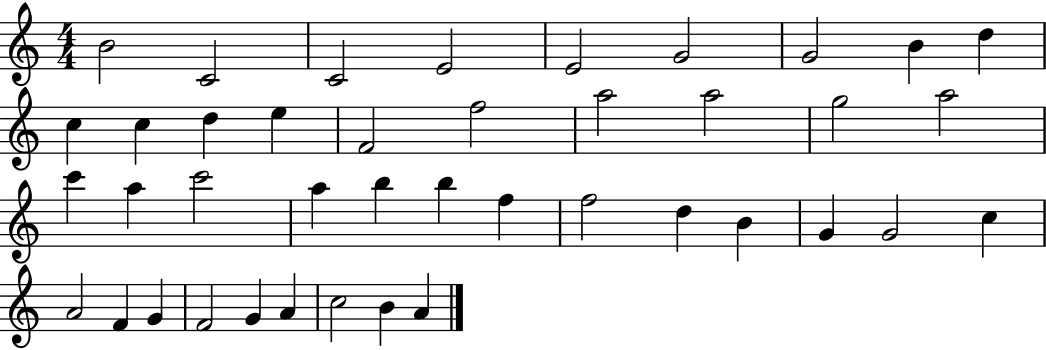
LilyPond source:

{
  \clef treble
  \numericTimeSignature
  \time 4/4
  \key c \major
  b'2 c'2 | c'2 e'2 | e'2 g'2 | g'2 b'4 d''4 | \break c''4 c''4 d''4 e''4 | f'2 f''2 | a''2 a''2 | g''2 a''2 | \break c'''4 a''4 c'''2 | a''4 b''4 b''4 f''4 | f''2 d''4 b'4 | g'4 g'2 c''4 | \break a'2 f'4 g'4 | f'2 g'4 a'4 | c''2 b'4 a'4 | \bar "|."
}